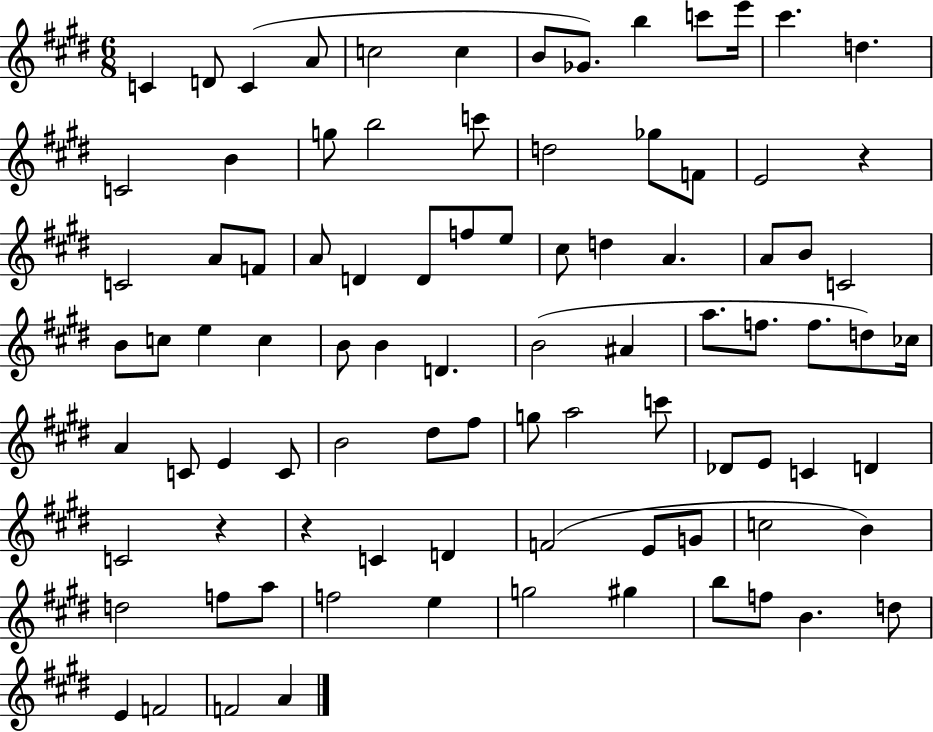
{
  \clef treble
  \numericTimeSignature
  \time 6/8
  \key e \major
  c'4 d'8 c'4( a'8 | c''2 c''4 | b'8 ges'8.) b''4 c'''8 e'''16 | cis'''4. d''4. | \break c'2 b'4 | g''8 b''2 c'''8 | d''2 ges''8 f'8 | e'2 r4 | \break c'2 a'8 f'8 | a'8 d'4 d'8 f''8 e''8 | cis''8 d''4 a'4. | a'8 b'8 c'2 | \break b'8 c''8 e''4 c''4 | b'8 b'4 d'4. | b'2( ais'4 | a''8. f''8. f''8. d''8) ces''16 | \break a'4 c'8 e'4 c'8 | b'2 dis''8 fis''8 | g''8 a''2 c'''8 | des'8 e'8 c'4 d'4 | \break c'2 r4 | r4 c'4 d'4 | f'2( e'8 g'8 | c''2 b'4) | \break d''2 f''8 a''8 | f''2 e''4 | g''2 gis''4 | b''8 f''8 b'4. d''8 | \break e'4 f'2 | f'2 a'4 | \bar "|."
}